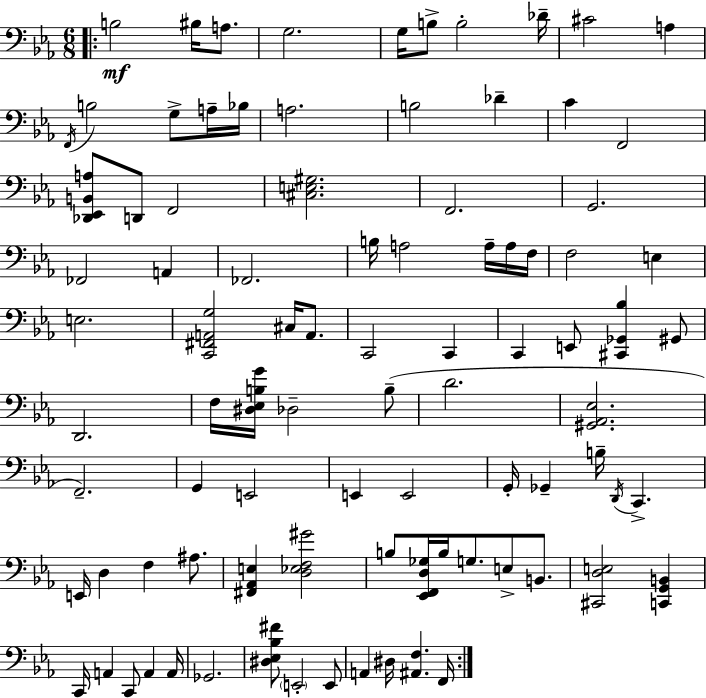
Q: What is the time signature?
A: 6/8